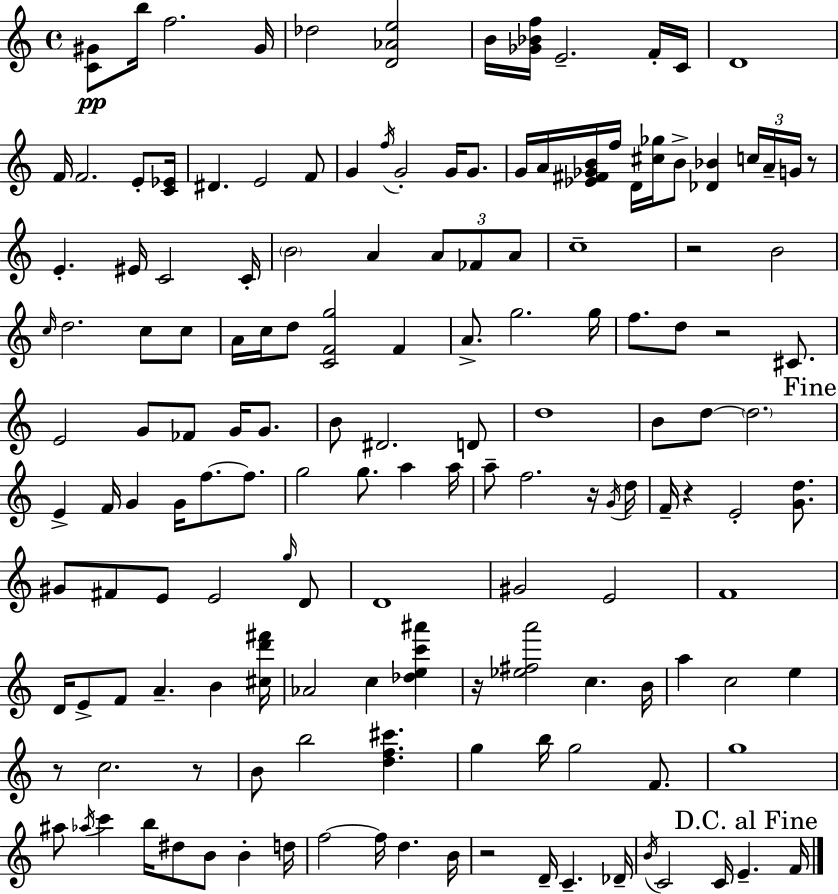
[C4,G#4]/e B5/s F5/h. G#4/s Db5/h [D4,Ab4,E5]/h B4/s [Gb4,Bb4,F5]/s E4/h. F4/s C4/s D4/w F4/s F4/h. E4/e [C4,Eb4]/s D#4/q. E4/h F4/e G4/q {F5/s} G4/h G4/s G4/e. G4/s A4/s [Eb4,F#4,Gb4,B4]/s F5/s D4/s [C#5,Gb5]/s B4/e [Db4,Bb4]/q 3(C5/s A4/s G4/s) R/e E4/q. E#4/s C4/h C4/s B4/h A4/q 3(A4/e Fb4/e A4/e) C5/w R/h B4/h {C5/s} D5/h. C5/e C5/e A4/s C5/s D5/e [C4,F4,G5]/h F4/q A4/e. G5/h. G5/s F5/e. D5/e R/h C#4/e. E4/h G4/e Fb4/e G4/s G4/e. B4/e D#4/h. D4/e D5/w B4/e D5/e D5/h. E4/q F4/s G4/q G4/s F5/e. F5/e. G5/h G5/e. A5/q A5/s A5/e F5/h. R/s {G4/s} D5/s F4/s R/q E4/h [G4,D5]/e. G#4/e F#4/e E4/e E4/h {G5/s} D4/e D4/w G#4/h E4/h F4/w D4/s E4/e F4/e A4/q. B4/q [C#5,D6,F#6]/s Ab4/h C5/q [Db5,E5,C6,A#6]/q R/s [Eb5,F#5,A6]/h C5/q. B4/s A5/q C5/h E5/q R/e C5/h. R/e B4/e B5/h [D5,F5,C#6]/q. G5/q B5/s G5/h F4/e. G5/w A#5/e {Ab5/s} C6/q B5/s D#5/e B4/e B4/q D5/s F5/h F5/s D5/q. B4/s R/h D4/s C4/q. Db4/s {B4/s} C4/h C4/s E4/q. F4/s